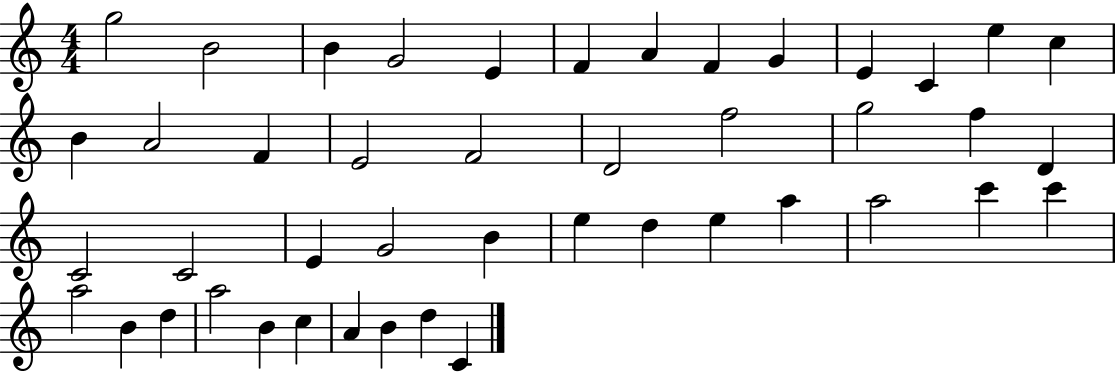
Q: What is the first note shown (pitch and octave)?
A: G5